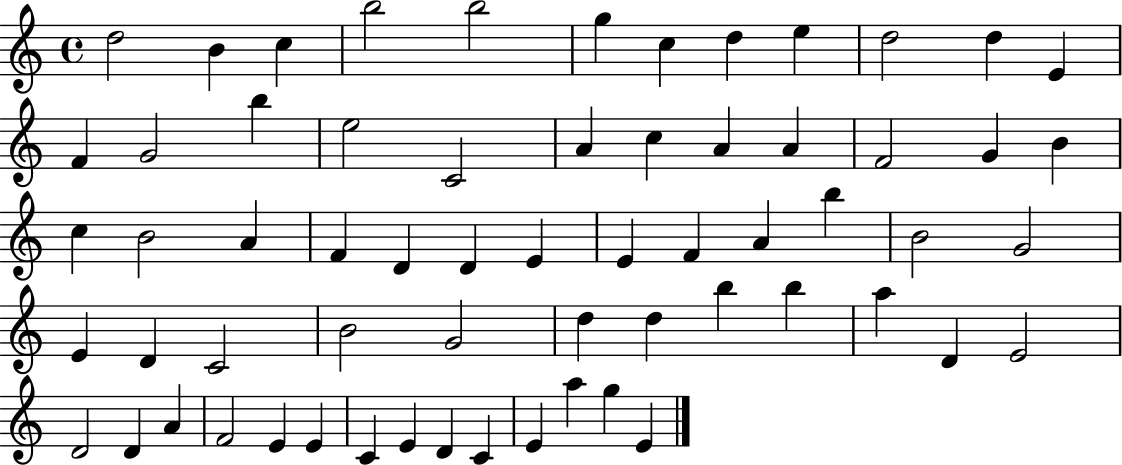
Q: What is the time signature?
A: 4/4